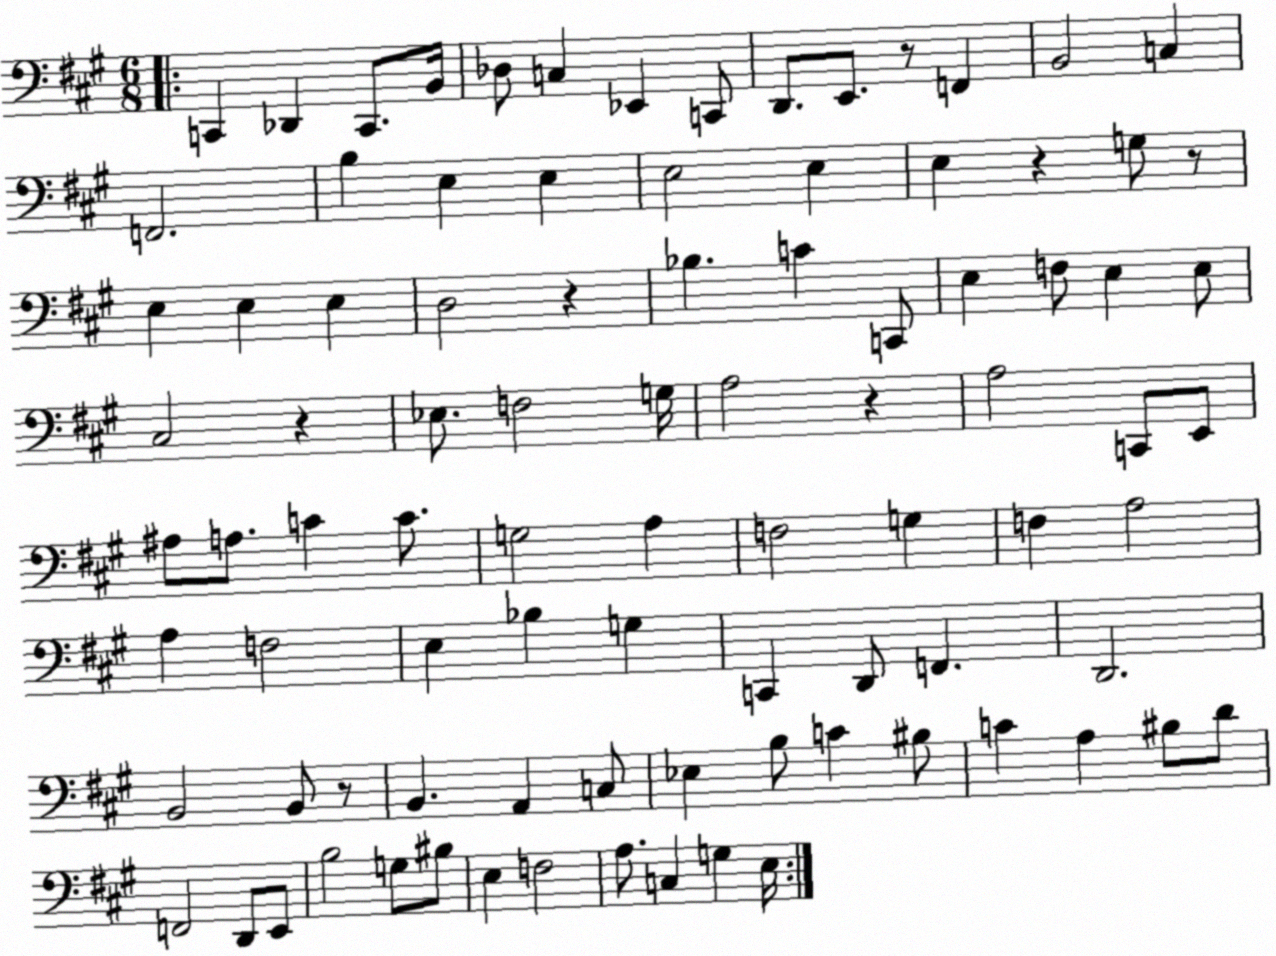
X:1
T:
M:6/8
L:1/8
K:A clef=bass
|: =C,,2 _D,,2 =C,,3/2 B,,/2 | _D, =C,2 _E,,2 =C,, | D,,3/2 E,,3/2 z =F,,2 | B,,4 =C,2 |
=F,,6 | B,2 E,2 E,2 | E,4 E,2 | E,2 z2 =G, z |
E,2 E,2 E,2 | D,4 z2 | _B,3 =C2 =C,, | E,2 =F, E,2 E, |
C,4 z2 | _E,3/2 =F,4 =G,/2 | A,4 z2 | A,4 =C,, E,, |
^A, =A,3/2 =C2 =C3/2 | =G,4 A,2 | =F,4 =G,2 | =F,2 A,4 |
A,2 =F,4 | E,2 _B,2 =G,2 | =C,,2 D,, =F,,3 | D,,6 |
B,,4 B,, z | B,,3 A,,2 =C, | _E,2 B, =C2 ^B, | =C2 A,2 ^B, D |
=F,,4 D,, E,, | B,4 =G, ^B, | E,2 =F,4 | A,3/2 =C,2 =G,2 E,/2 :|